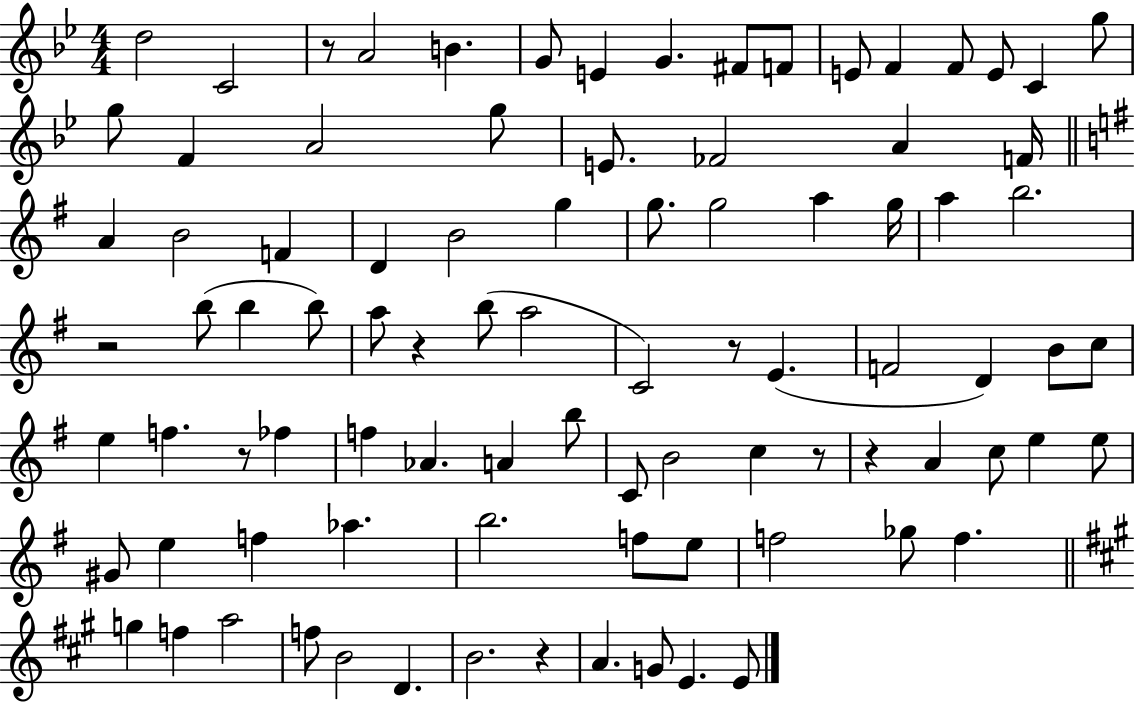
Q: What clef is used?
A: treble